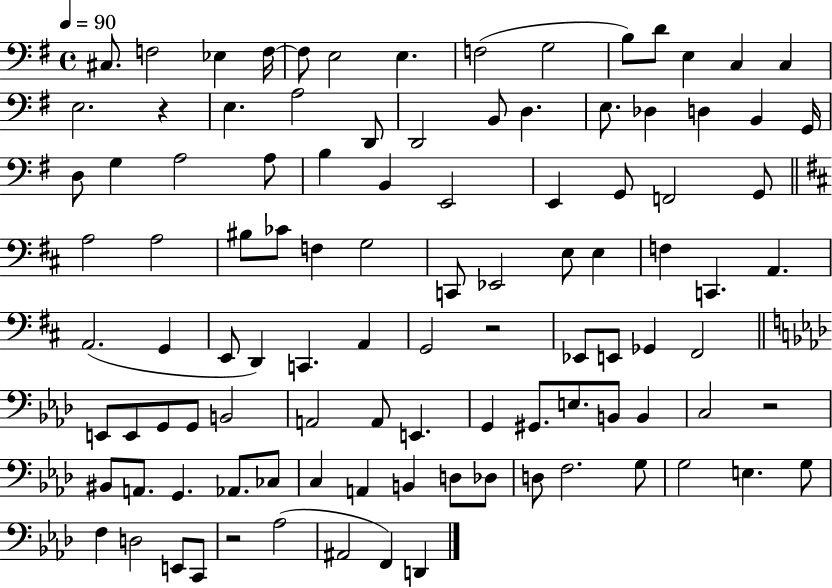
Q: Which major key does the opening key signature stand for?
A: G major